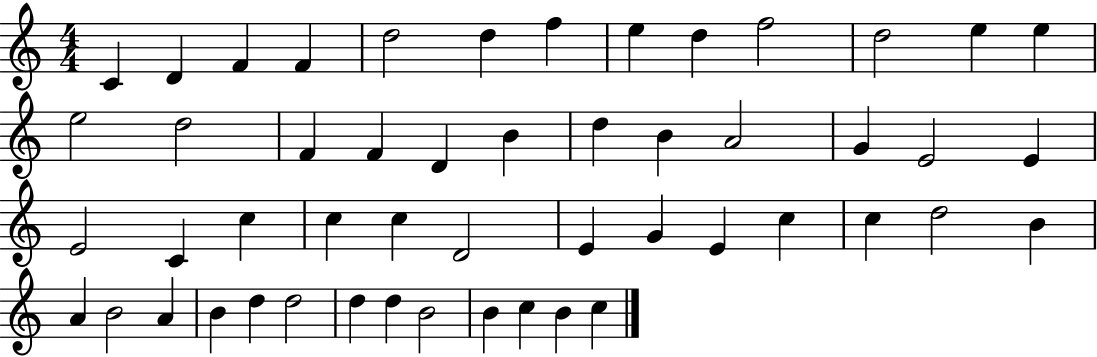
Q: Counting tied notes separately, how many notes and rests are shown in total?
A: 51